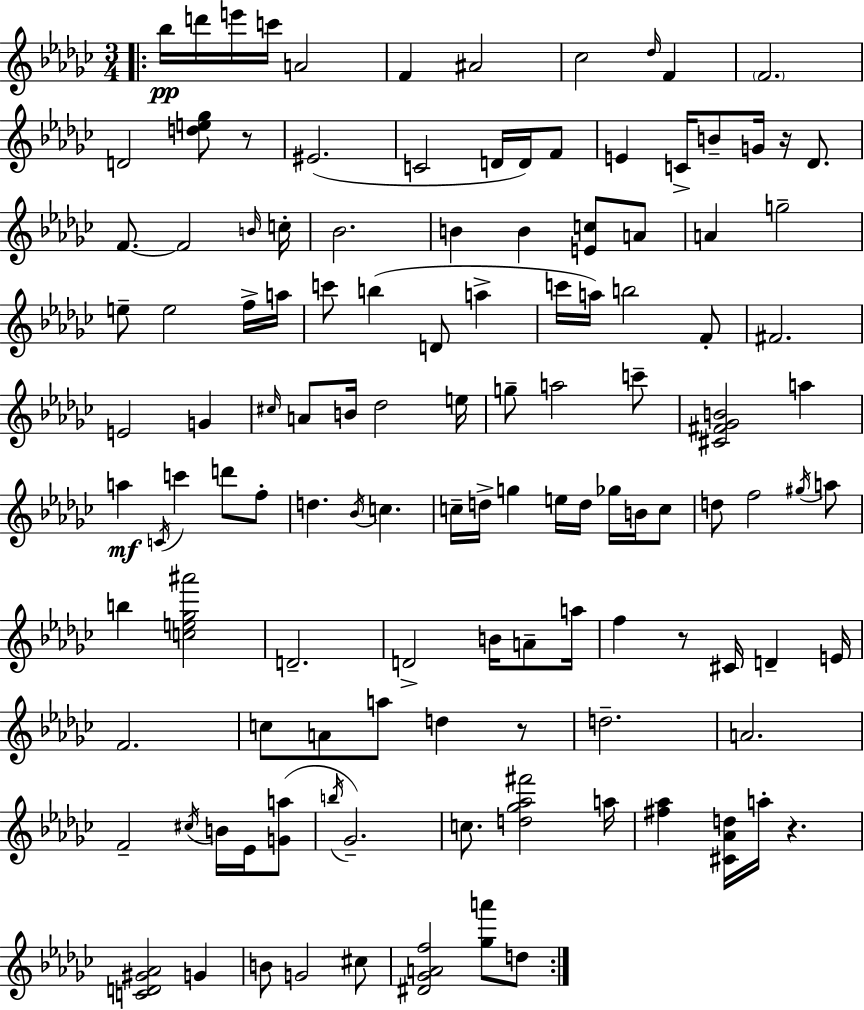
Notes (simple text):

Bb5/s D6/s E6/s C6/s A4/h F4/q A#4/h Cb5/h {Db5/s} F4/q F4/h. D4/h [D5,E5,Gb5]/e R/e E#4/h. C4/h D4/s D4/s F4/e E4/q C4/s B4/e G4/s R/s Db4/e. F4/e. F4/h {B4/s} C5/s Bb4/h. B4/q B4/q [E4,C5]/e A4/e A4/q G5/h E5/e E5/h F5/s A5/s C6/e B5/q D4/e A5/q C6/s A5/s B5/h F4/e F#4/h. E4/h G4/q {C#5/s} A4/e B4/s Db5/h E5/s G5/e A5/h C6/e [C#4,F#4,Gb4,B4]/h A5/q A5/q {C4/s} C6/q D6/e F5/e D5/q. {Bb4/s} C5/q. C5/s D5/s G5/q E5/s D5/s Gb5/s B4/s C5/e D5/e F5/h {G#5/s} A5/e B5/q [C5,E5,Gb5,A#6]/h D4/h. D4/h B4/s A4/e A5/s F5/q R/e C#4/s D4/q E4/s F4/h. C5/e A4/e A5/e D5/q R/e D5/h. A4/h. F4/h {C#5/s} B4/s Eb4/s [G4,A5]/e {B5/s} Gb4/h. C5/e. [D5,Gb5,Ab5,F#6]/h A5/s [F#5,Ab5]/q [C#4,Ab4,D5]/s A5/s R/q. [C4,D4,G#4,Ab4]/h G4/q B4/e G4/h C#5/e [D#4,Gb4,A4,F5]/h [Gb5,A6]/e D5/e